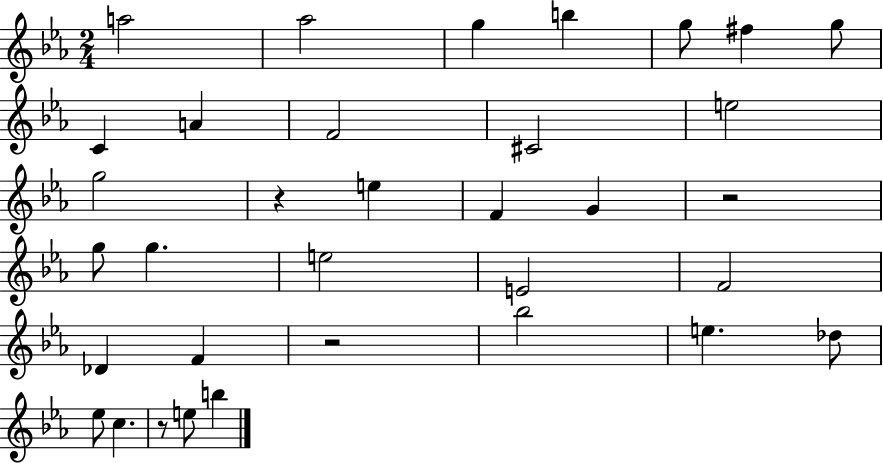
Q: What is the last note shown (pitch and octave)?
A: B5